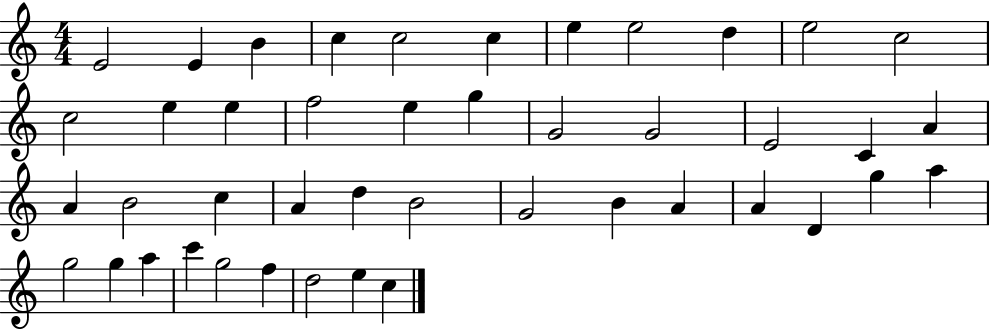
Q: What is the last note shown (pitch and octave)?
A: C5